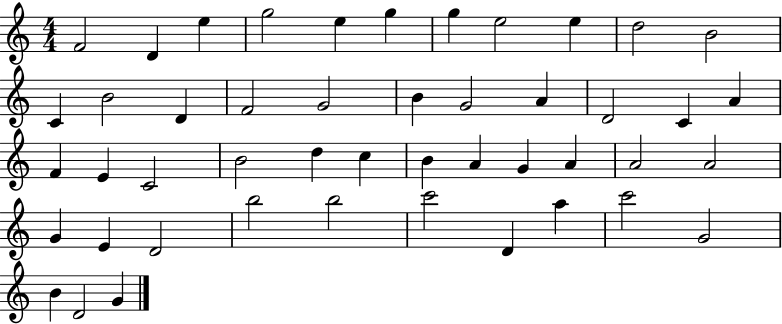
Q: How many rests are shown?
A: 0